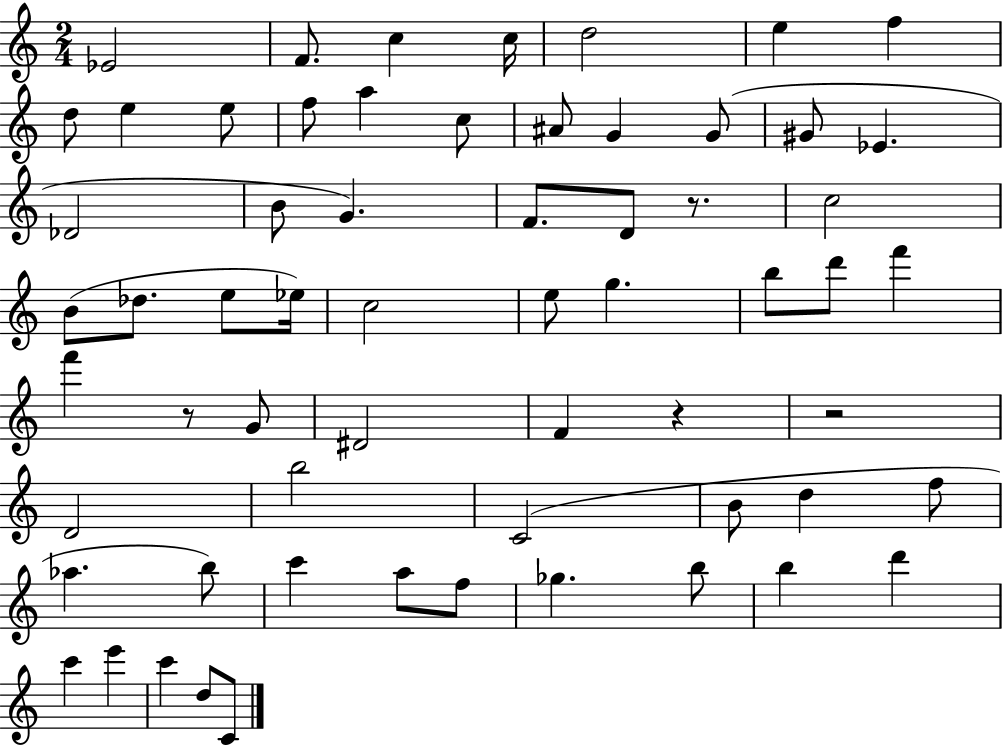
Eb4/h F4/e. C5/q C5/s D5/h E5/q F5/q D5/e E5/q E5/e F5/e A5/q C5/e A#4/e G4/q G4/e G#4/e Eb4/q. Db4/h B4/e G4/q. F4/e. D4/e R/e. C5/h B4/e Db5/e. E5/e Eb5/s C5/h E5/e G5/q. B5/e D6/e F6/q F6/q R/e G4/e D#4/h F4/q R/q R/h D4/h B5/h C4/h B4/e D5/q F5/e Ab5/q. B5/e C6/q A5/e F5/e Gb5/q. B5/e B5/q D6/q C6/q E6/q C6/q D5/e C4/e